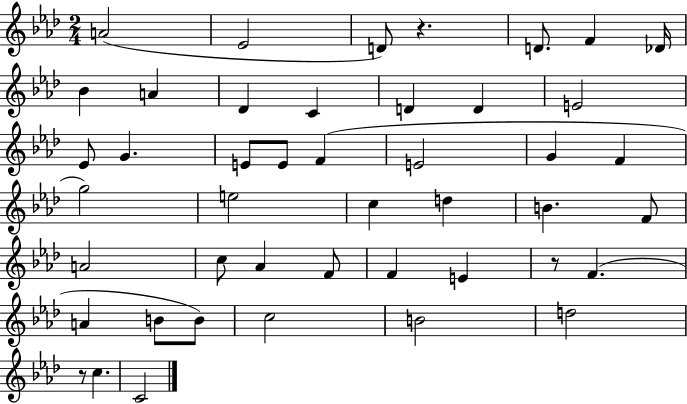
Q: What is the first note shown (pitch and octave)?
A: A4